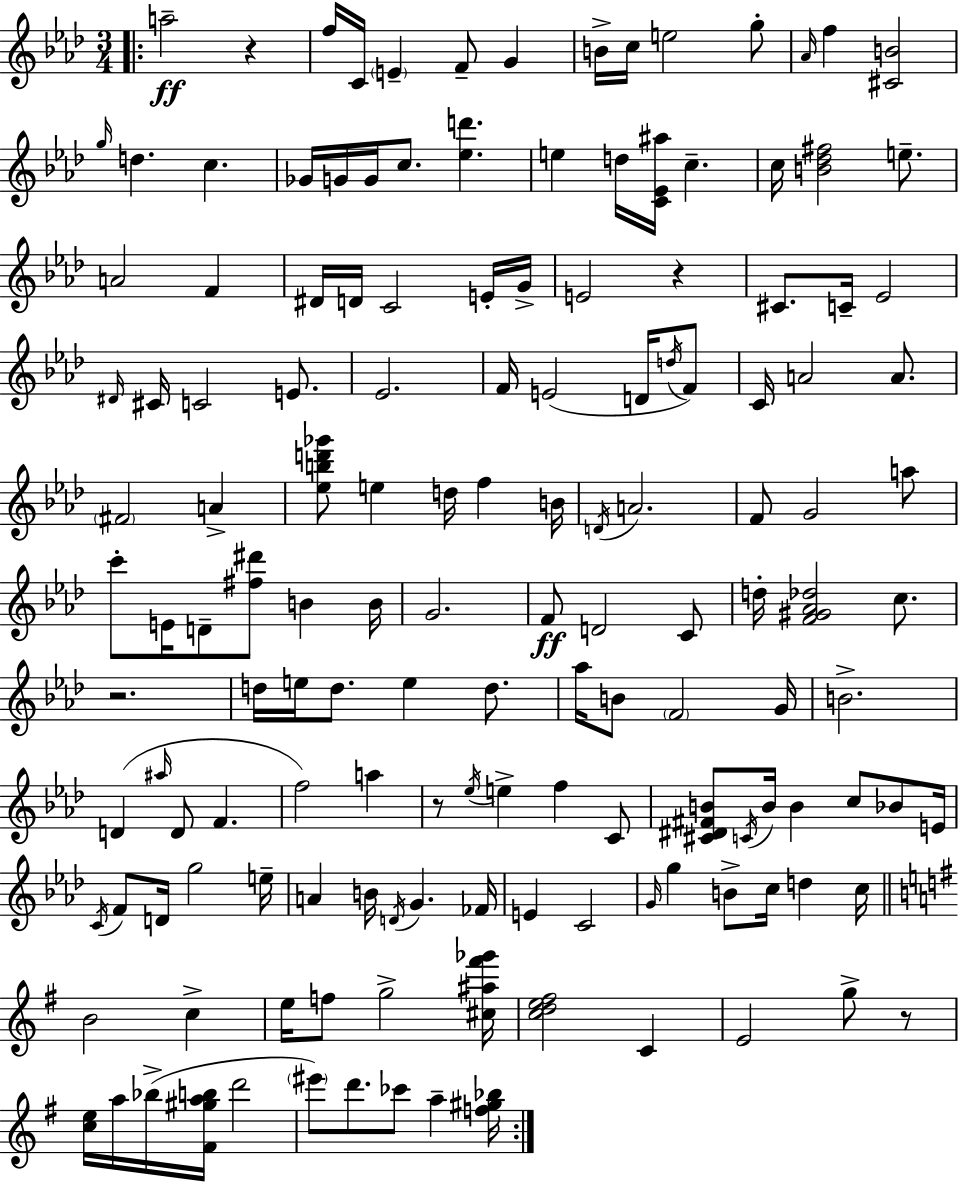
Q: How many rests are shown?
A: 5